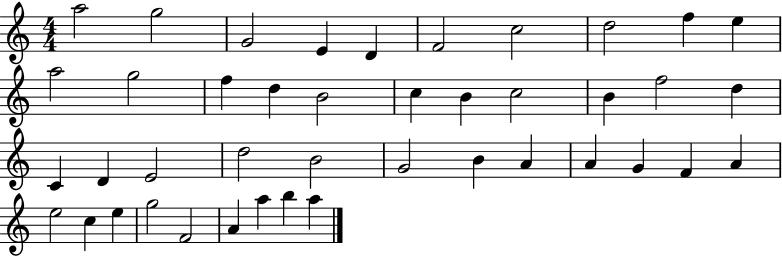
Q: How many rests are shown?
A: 0